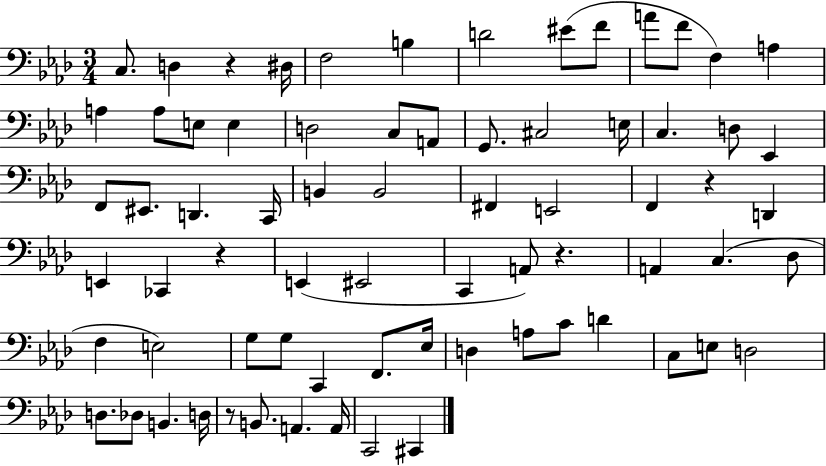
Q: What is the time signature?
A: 3/4